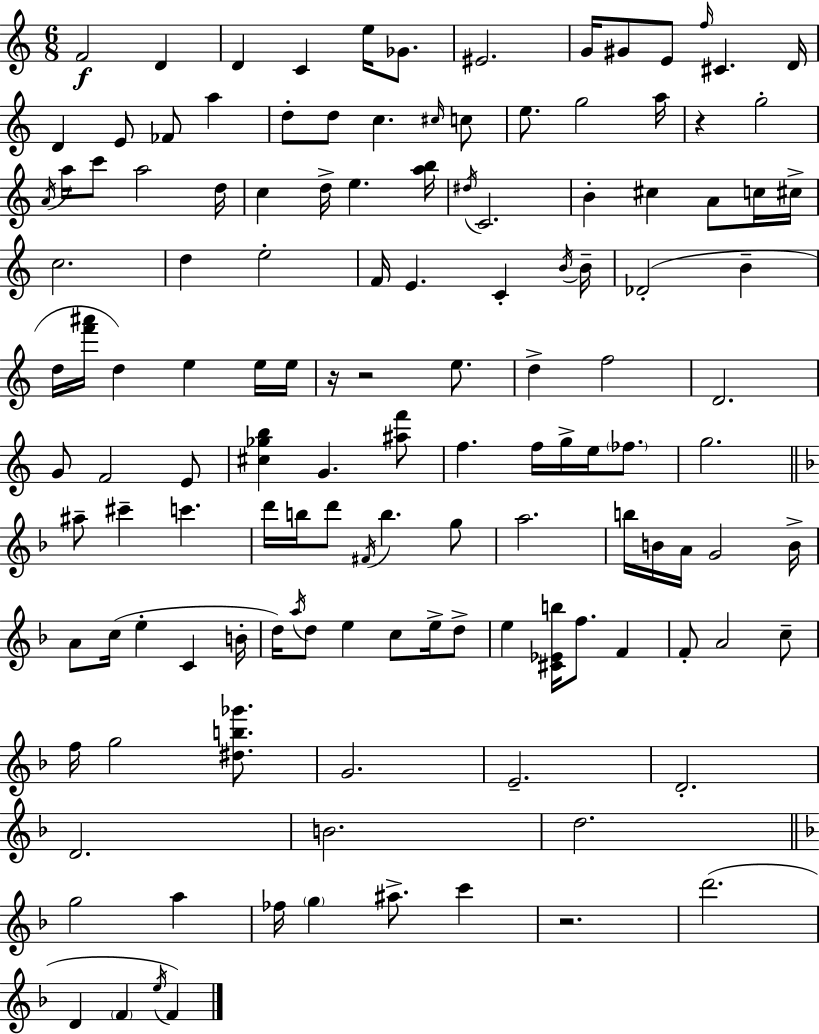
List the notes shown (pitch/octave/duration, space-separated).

F4/h D4/q D4/q C4/q E5/s Gb4/e. E#4/h. G4/s G#4/e E4/e {F5/s} C#4/q. D4/s D4/q E4/e Fb4/e A5/q D5/e D5/e C5/q. {C#5/s} C5/e E5/e. G5/h A5/s R/q G5/h {A4/s} A5/s C6/e A5/h D5/s C5/q D5/s E5/q. [A5,B5]/s {D#5/s} C4/h. B4/q C#5/q A4/e C5/s C#5/s C5/h. D5/q E5/h F4/s E4/q. C4/q {B4/s} B4/s Db4/h B4/q D5/s [F6,A#6]/s D5/q E5/q E5/s E5/s R/s R/h E5/e. D5/q F5/h D4/h. G4/e F4/h E4/e [C#5,Gb5,B5]/q G4/q. [A#5,F6]/e F5/q. F5/s G5/s E5/s Fb5/e. G5/h. A#5/e C#6/q C6/q. D6/s B5/s D6/e {F#4/s} B5/q. G5/e A5/h. B5/s B4/s A4/s G4/h B4/s A4/e C5/s E5/q C4/q B4/s D5/s {A5/s} D5/e E5/q C5/e E5/s D5/e E5/q [C#4,Eb4,B5]/s F5/e. F4/q F4/e A4/h C5/e F5/s G5/h [D#5,B5,Gb6]/e. G4/h. E4/h. D4/h. D4/h. B4/h. D5/h. G5/h A5/q Fb5/s G5/q A#5/e. C6/q R/h. D6/h. D4/q F4/q {E5/s} F4/q